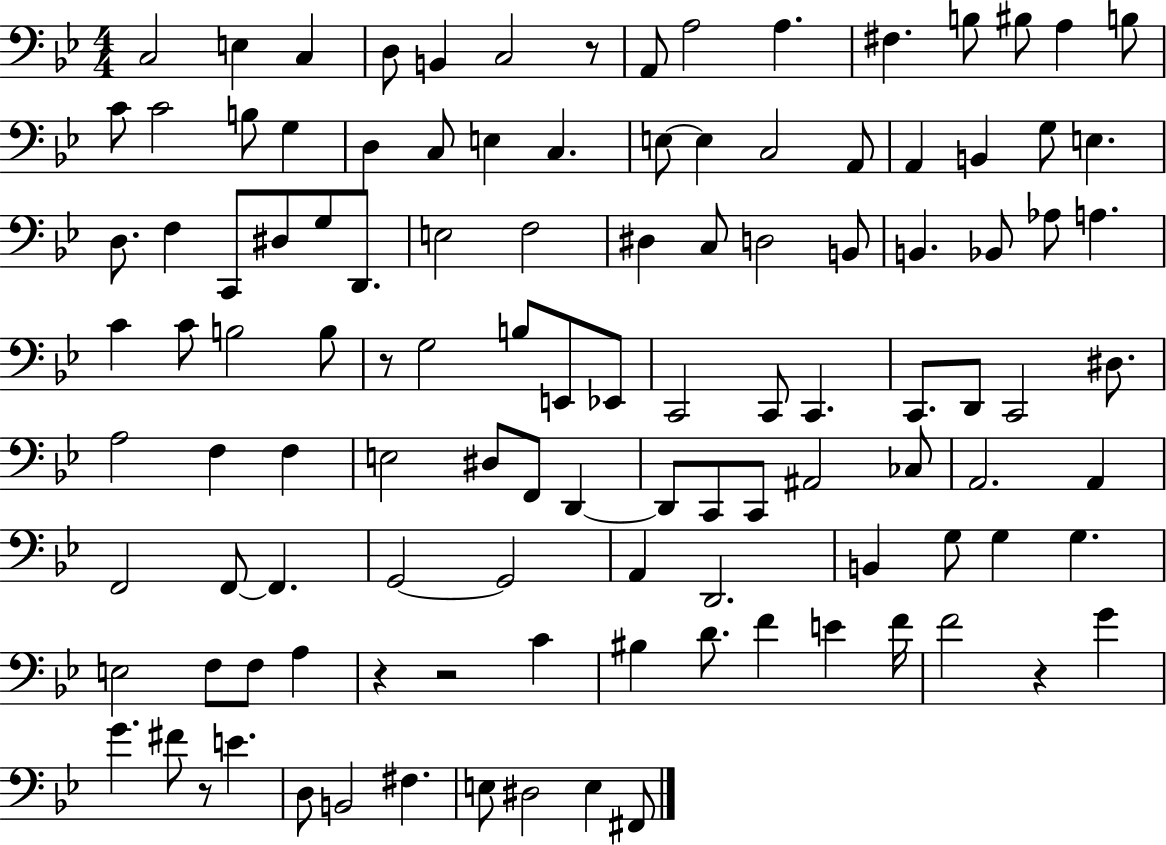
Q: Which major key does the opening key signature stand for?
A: Bb major